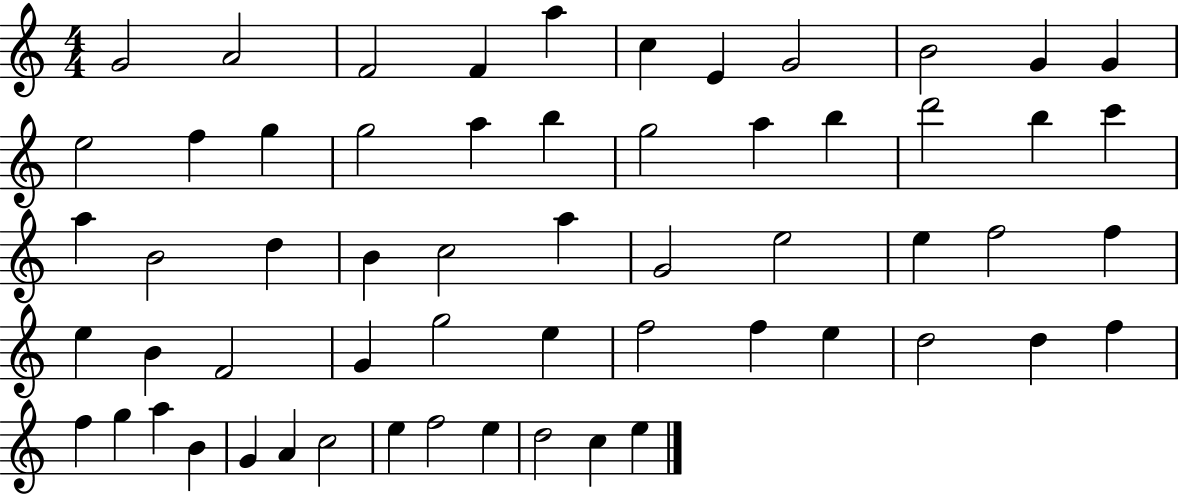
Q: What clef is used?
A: treble